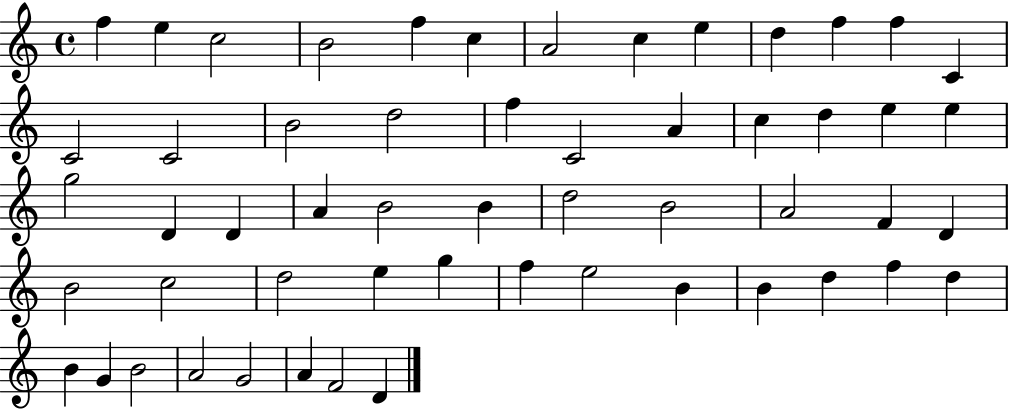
F5/q E5/q C5/h B4/h F5/q C5/q A4/h C5/q E5/q D5/q F5/q F5/q C4/q C4/h C4/h B4/h D5/h F5/q C4/h A4/q C5/q D5/q E5/q E5/q G5/h D4/q D4/q A4/q B4/h B4/q D5/h B4/h A4/h F4/q D4/q B4/h C5/h D5/h E5/q G5/q F5/q E5/h B4/q B4/q D5/q F5/q D5/q B4/q G4/q B4/h A4/h G4/h A4/q F4/h D4/q